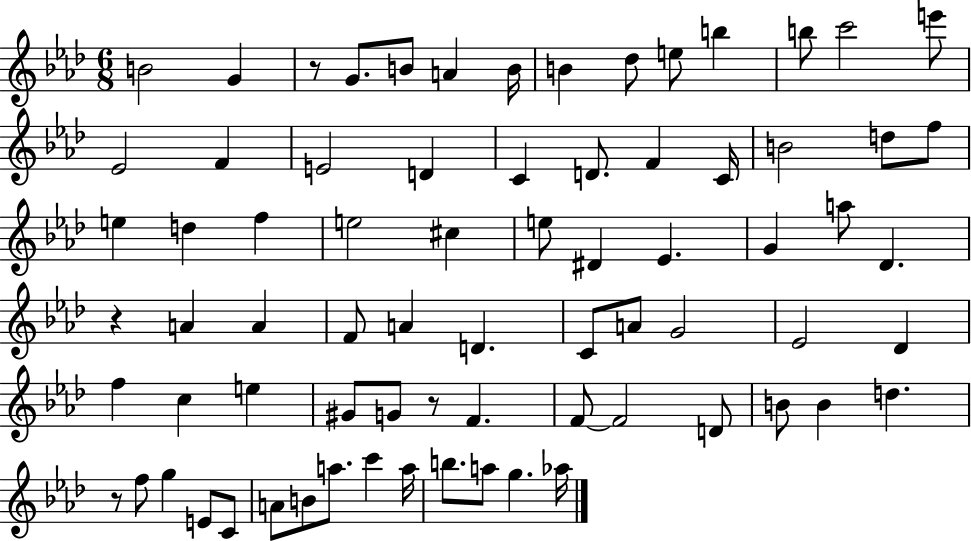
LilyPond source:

{
  \clef treble
  \numericTimeSignature
  \time 6/8
  \key aes \major
  b'2 g'4 | r8 g'8. b'8 a'4 b'16 | b'4 des''8 e''8 b''4 | b''8 c'''2 e'''8 | \break ees'2 f'4 | e'2 d'4 | c'4 d'8. f'4 c'16 | b'2 d''8 f''8 | \break e''4 d''4 f''4 | e''2 cis''4 | e''8 dis'4 ees'4. | g'4 a''8 des'4. | \break r4 a'4 a'4 | f'8 a'4 d'4. | c'8 a'8 g'2 | ees'2 des'4 | \break f''4 c''4 e''4 | gis'8 g'8 r8 f'4. | f'8~ f'2 d'8 | b'8 b'4 d''4. | \break r8 f''8 g''4 e'8 c'8 | a'8 b'8 a''8. c'''4 a''16 | b''8. a''8 g''4. aes''16 | \bar "|."
}